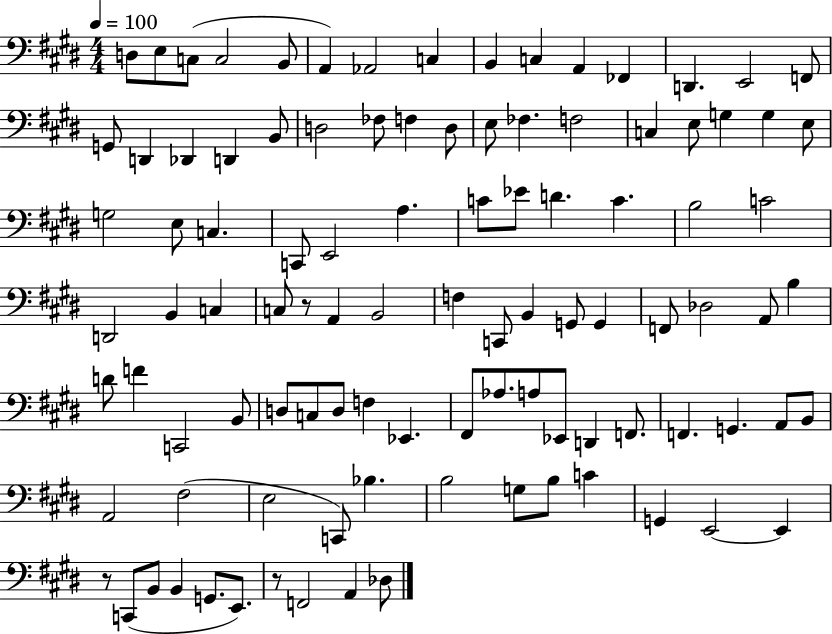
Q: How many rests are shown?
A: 3